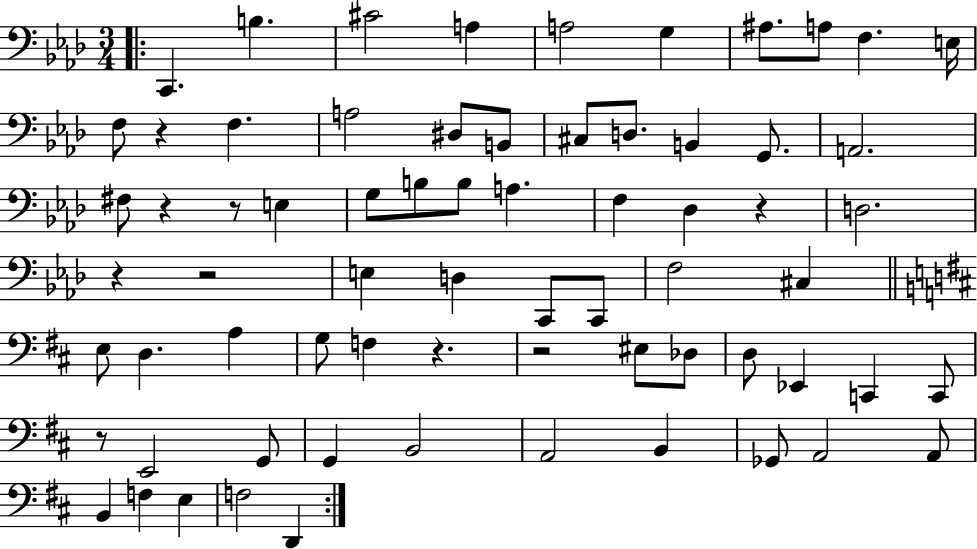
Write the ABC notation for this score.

X:1
T:
M:3/4
L:1/8
K:Ab clef=bass
|: C,,3 =B,3 | ^C4 =A,2 | =A,4 G,2 | ^A,3/2 =A, F,3 =E,/2 |
F, z2 F,3 | =A,4 ^D, =B,, | ^C, =D,3/2 =B,,2 G,,3/2 | =A,,6 |
^F, z2 z =E,2 | G, =B, =B, =A,3 | F,2 D,2 z2 | =D,6 |
z2 z4 | =E,2 =D,2 C,, C,, | F,4 ^C,2 ||
K:D clef=bass
E, D,3 A,2 | G, =F,2 z3 | z4 ^E, _D, | D, _E,,2 =C,,2 =C,, |
z E,,4 G,, | G,,2 B,,4 | A,,4 B,,2 | _G,, A,,4 A,, |
B,,2 =F,2 E,2 | =F,4 D,,2 :|